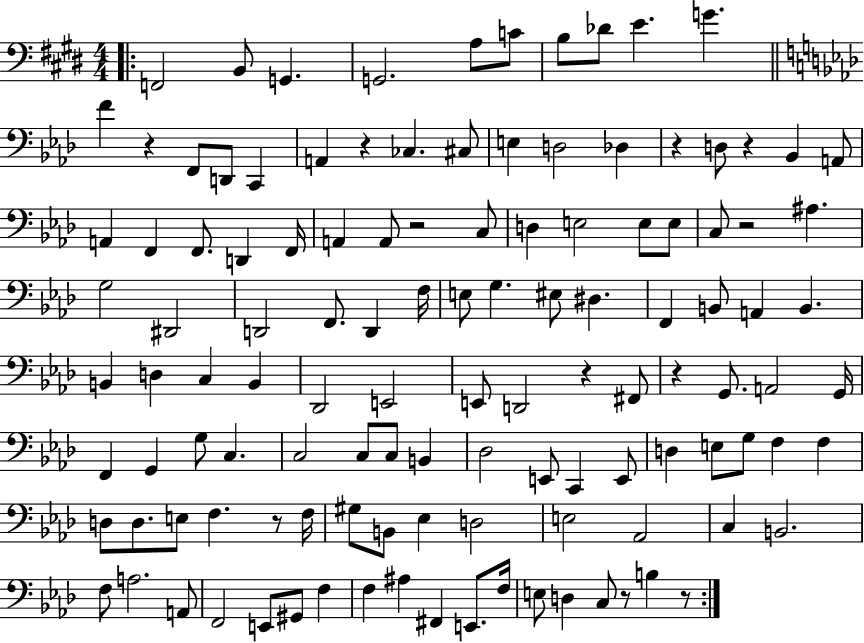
{
  \clef bass
  \numericTimeSignature
  \time 4/4
  \key e \major
  \repeat volta 2 { \bar ".|:" f,2 b,8 g,4. | g,2. a8 c'8 | b8 des'8 e'4. g'4. | \bar "||" \break \key aes \major f'4 r4 f,8 d,8 c,4 | a,4 r4 ces4. cis8 | e4 d2 des4 | r4 d8 r4 bes,4 a,8 | \break a,4 f,4 f,8. d,4 f,16 | a,4 a,8 r2 c8 | d4 e2 e8 e8 | c8 r2 ais4. | \break g2 dis,2 | d,2 f,8. d,4 f16 | e8 g4. eis8 dis4. | f,4 b,8 a,4 b,4. | \break b,4 d4 c4 b,4 | des,2 e,2 | e,8 d,2 r4 fis,8 | r4 g,8. a,2 g,16 | \break f,4 g,4 g8 c4. | c2 c8 c8 b,4 | des2 e,8 c,4 e,8 | d4 e8 g8 f4 f4 | \break d8 d8. e8 f4. r8 f16 | gis8 b,8 ees4 d2 | e2 aes,2 | c4 b,2. | \break f8 a2. a,8 | f,2 e,8 gis,8 f4 | f4 ais4 fis,4 e,8. f16 | e8 d4 c8 r8 b4 r8 | \break }
}